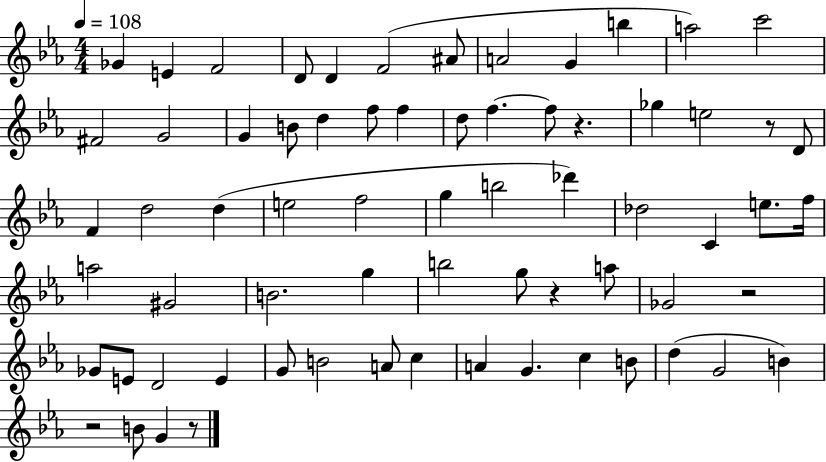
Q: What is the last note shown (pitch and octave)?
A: G4